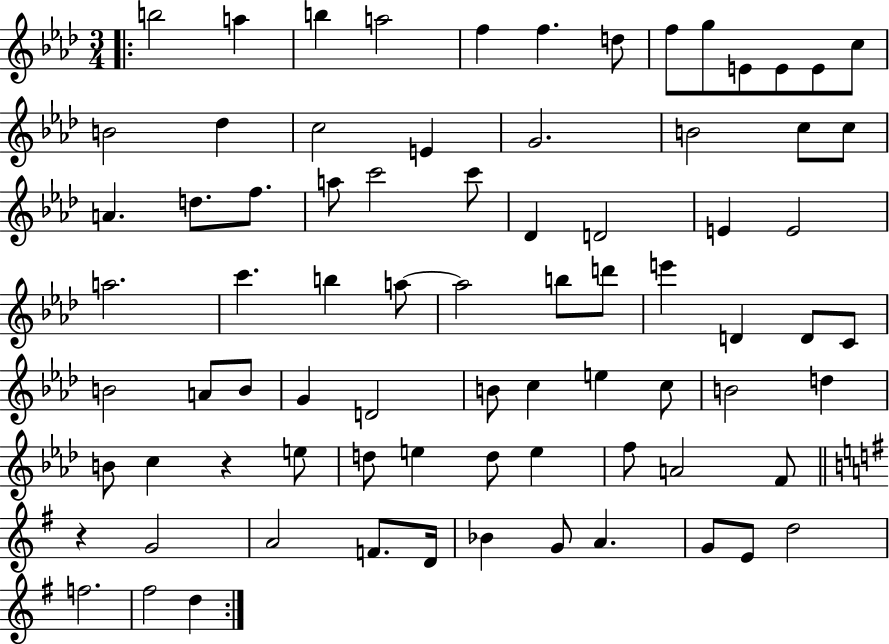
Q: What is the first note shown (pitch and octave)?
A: B5